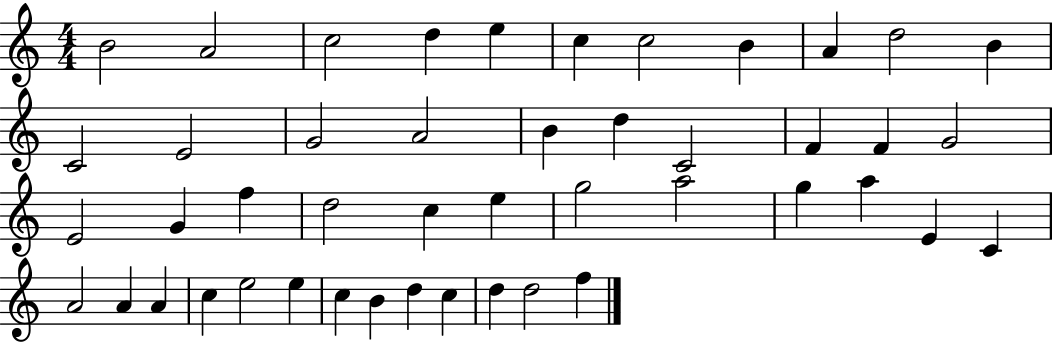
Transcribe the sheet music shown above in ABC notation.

X:1
T:
M:4/4
L:1/8
K:C
B4 A4 | c4 d2 e2 | c2 c4 B2 | A2 d4 B2 |
C4 E4 | G4 A4 | B2 d2 C4 | F2 F2 G4 |
E4 G2 f2 | d4 c2 e2 | g4 a4 | g2 a2 E2 C2 |
A4 A2 A2 | c2 e4 e2 | c2 B2 d2 c2 | d2 d4 f2 |]